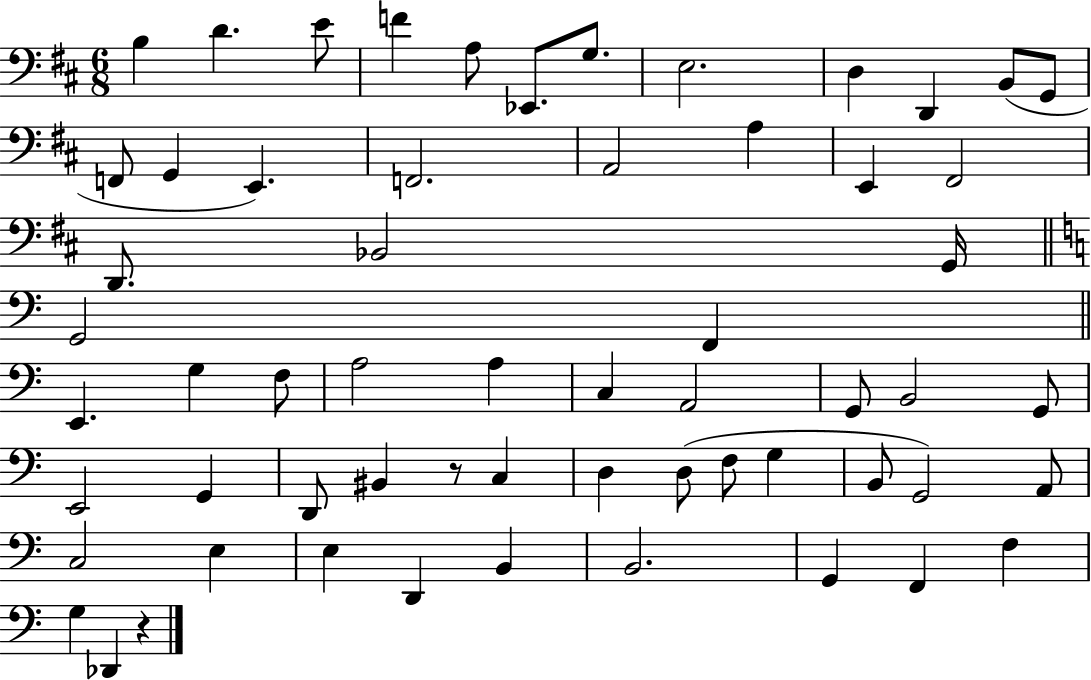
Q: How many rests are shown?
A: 2